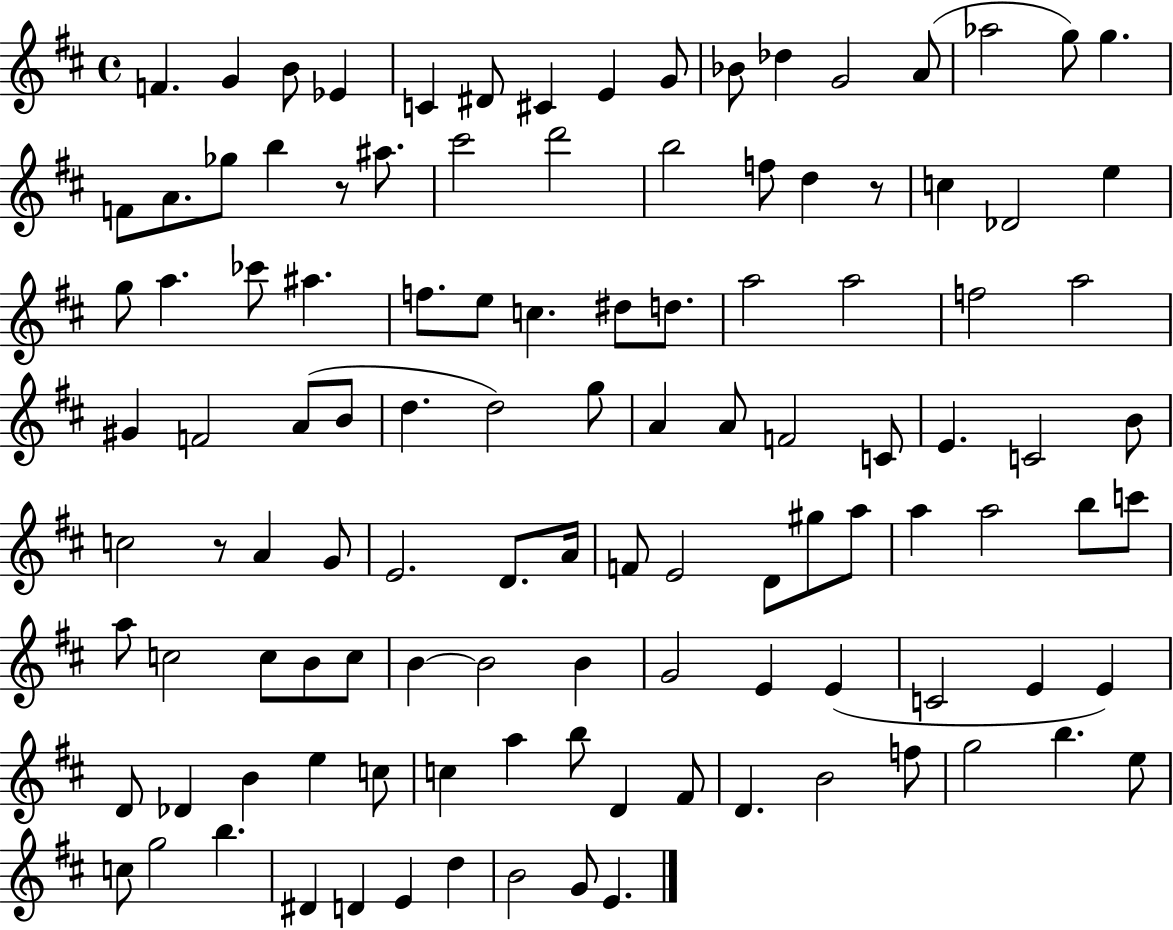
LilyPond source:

{
  \clef treble
  \time 4/4
  \defaultTimeSignature
  \key d \major
  f'4. g'4 b'8 ees'4 | c'4 dis'8 cis'4 e'4 g'8 | bes'8 des''4 g'2 a'8( | aes''2 g''8) g''4. | \break f'8 a'8. ges''8 b''4 r8 ais''8. | cis'''2 d'''2 | b''2 f''8 d''4 r8 | c''4 des'2 e''4 | \break g''8 a''4. ces'''8 ais''4. | f''8. e''8 c''4. dis''8 d''8. | a''2 a''2 | f''2 a''2 | \break gis'4 f'2 a'8( b'8 | d''4. d''2) g''8 | a'4 a'8 f'2 c'8 | e'4. c'2 b'8 | \break c''2 r8 a'4 g'8 | e'2. d'8. a'16 | f'8 e'2 d'8 gis''8 a''8 | a''4 a''2 b''8 c'''8 | \break a''8 c''2 c''8 b'8 c''8 | b'4~ b'2 b'4 | g'2 e'4 e'4( | c'2 e'4 e'4) | \break d'8 des'4 b'4 e''4 c''8 | c''4 a''4 b''8 d'4 fis'8 | d'4. b'2 f''8 | g''2 b''4. e''8 | \break c''8 g''2 b''4. | dis'4 d'4 e'4 d''4 | b'2 g'8 e'4. | \bar "|."
}